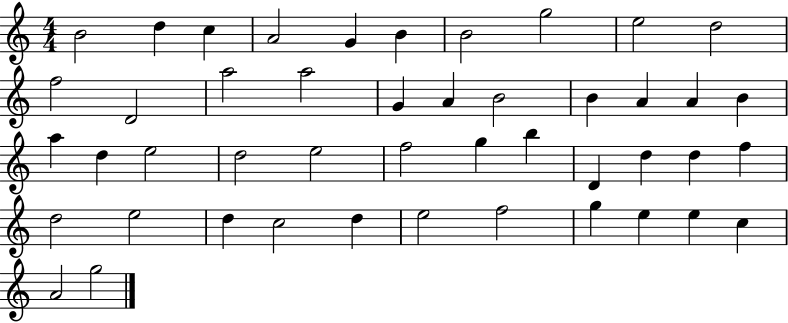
B4/h D5/q C5/q A4/h G4/q B4/q B4/h G5/h E5/h D5/h F5/h D4/h A5/h A5/h G4/q A4/q B4/h B4/q A4/q A4/q B4/q A5/q D5/q E5/h D5/h E5/h F5/h G5/q B5/q D4/q D5/q D5/q F5/q D5/h E5/h D5/q C5/h D5/q E5/h F5/h G5/q E5/q E5/q C5/q A4/h G5/h